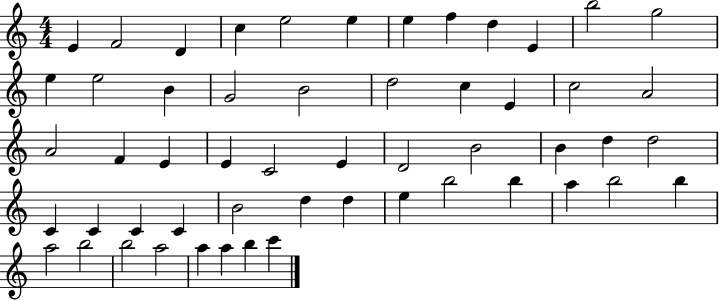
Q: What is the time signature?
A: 4/4